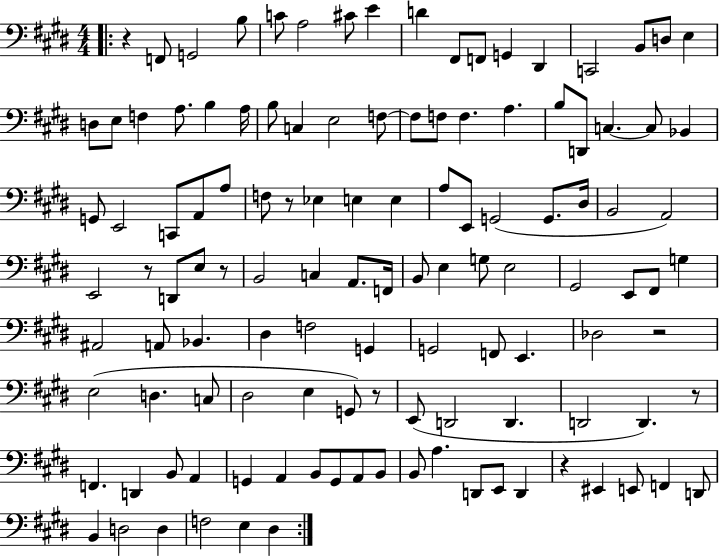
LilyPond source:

{
  \clef bass
  \numericTimeSignature
  \time 4/4
  \key e \major
  \repeat volta 2 { \bar ".|:" r4 f,8 g,2 b8 | c'8 a2 cis'8 e'4 | d'4 fis,8 f,8 g,4 dis,4 | c,2 b,8 d8 e4 | \break d8 e8 f4 a8. b4 a16 | b8 c4 e2 f8~ | f8 f8 f4. a4. | b8 d,8 c4.~ c8 bes,4 | \break g,8 e,2 c,8 a,8 a8 | f8 r8 ees4 e4 e4 | a8 e,8 g,2( g,8. dis16 | b,2 a,2) | \break e,2 r8 d,8 e8 r8 | b,2 c4 a,8. f,16 | b,8 e4 g8 e2 | gis,2 e,8 fis,8 g4 | \break ais,2 a,8 bes,4. | dis4 f2 g,4 | g,2 f,8 e,4. | des2 r2 | \break e2( d4. c8 | dis2 e4 g,8) r8 | e,8( d,2 d,4. | d,2 d,4.) r8 | \break f,4. d,4 b,8 a,4 | g,4 a,4 b,8 g,8 a,8 b,8 | b,8 a4. d,8 e,8 d,4 | r4 eis,4 e,8 f,4 d,8 | \break b,4 d2 d4 | f2 e4 dis4 | }
}